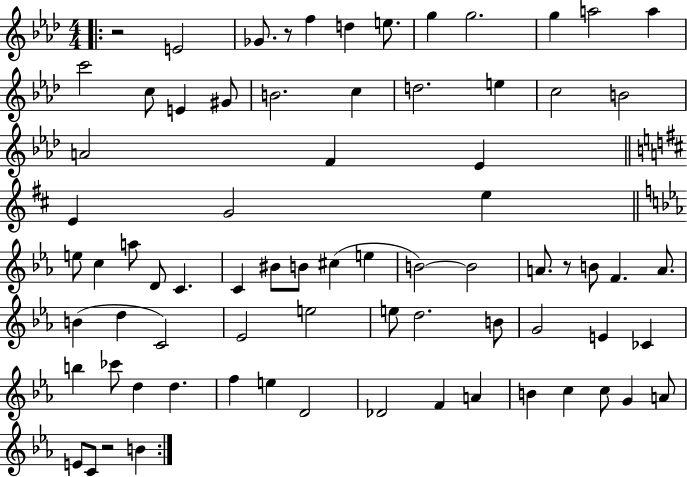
{
  \clef treble
  \numericTimeSignature
  \time 4/4
  \key aes \major
  \repeat volta 2 { \bar ".|:" r2 e'2 | ges'8. r8 f''4 d''4 e''8. | g''4 g''2. | g''4 a''2 a''4 | \break c'''2 c''8 e'4 gis'8 | b'2. c''4 | d''2. e''4 | c''2 b'2 | \break a'2 f'4 ees'4 | \bar "||" \break \key d \major e'4 g'2 e''4 | \bar "||" \break \key ees \major e''8 c''4 a''8 d'8 c'4. | c'4 bis'8 b'8 cis''4( e''4 | b'2~) b'2 | a'8. r8 b'8 f'4. a'8. | \break b'4( d''4 c'2) | ees'2 e''2 | e''8 d''2. b'8 | g'2 e'4 ces'4 | \break b''4 ces'''8 d''4 d''4. | f''4 e''4 d'2 | des'2 f'4 a'4 | b'4 c''4 c''8 g'4 a'8 | \break e'8 c'8 r2 b'4 | }
}